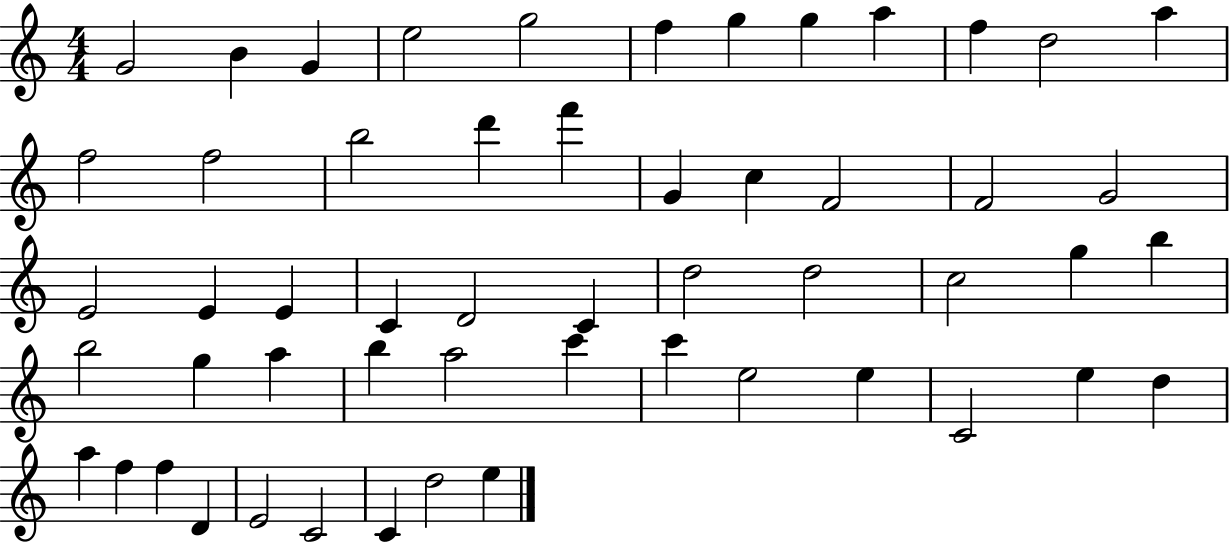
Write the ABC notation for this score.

X:1
T:
M:4/4
L:1/8
K:C
G4 B2 G2 | e4 g4 | f2 g2 g2 a2 | f2 d4 a2 |
f4 f4 | b4 d'2 f'2 | G2 c2 F4 | F4 G4 |
E4 E2 E2 | C2 D4 C2 | d4 d4 | c4 g2 b2 |
b4 g2 a2 | b2 a4 c'2 | c'2 e4 e2 | C4 e2 d2 |
a2 f2 f2 D2 | E4 C4 | C2 d4 e2 |]